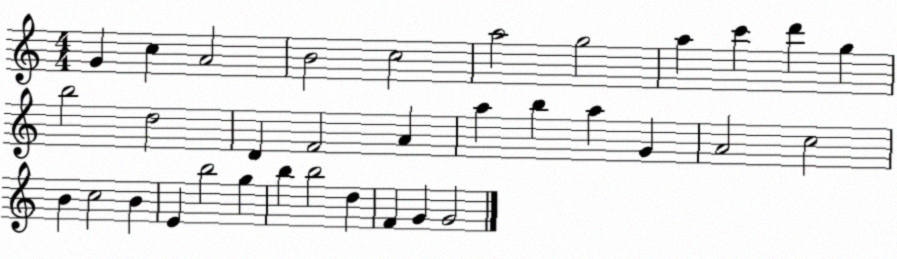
X:1
T:
M:4/4
L:1/8
K:C
G2 c2 A4 | B4 c4 | a4 g4 | a2 c'2 d'2 g2 |
b4 d4 | D2 F4 A2 | a2 b2 a2 G2 | A4 c4 |
B2 c4 B2 | E2 b4 g2 | b2 b4 d2 | F2 G2 G4 |]